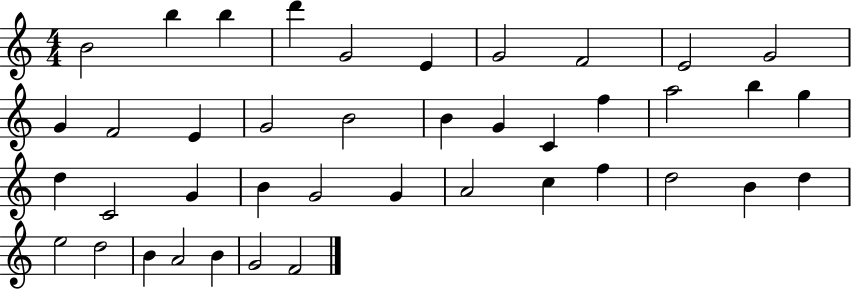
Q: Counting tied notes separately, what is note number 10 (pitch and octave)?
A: G4